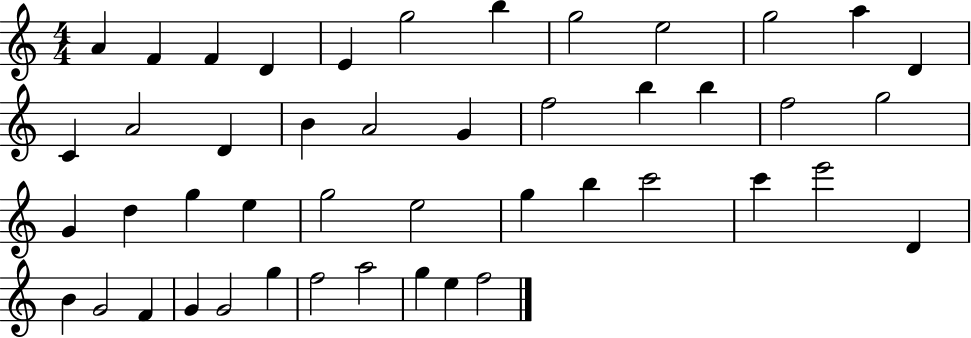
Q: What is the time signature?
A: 4/4